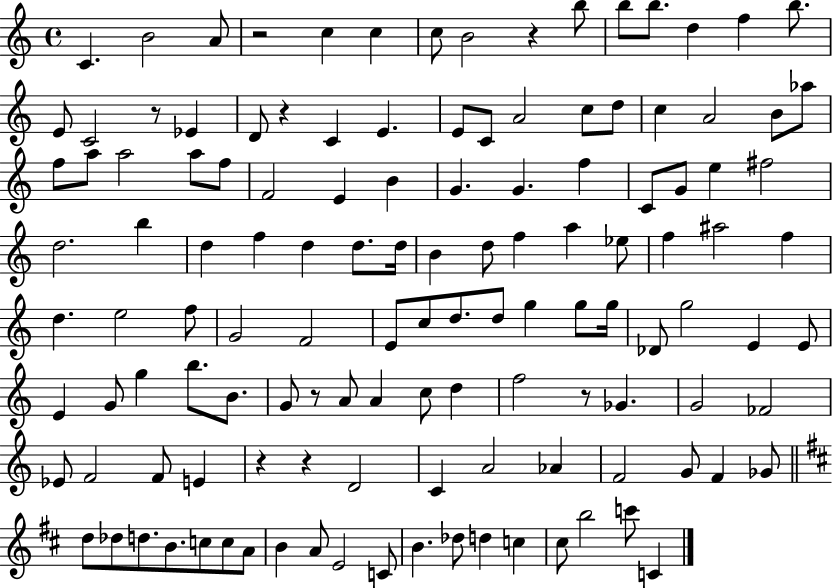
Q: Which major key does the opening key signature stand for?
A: C major